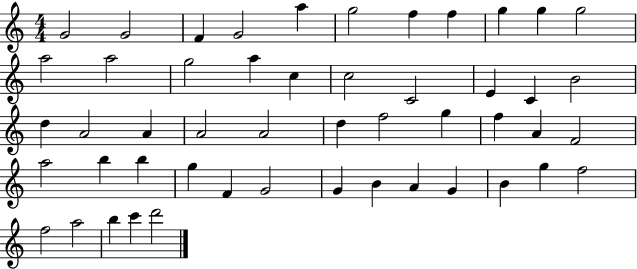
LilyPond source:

{
  \clef treble
  \numericTimeSignature
  \time 4/4
  \key c \major
  g'2 g'2 | f'4 g'2 a''4 | g''2 f''4 f''4 | g''4 g''4 g''2 | \break a''2 a''2 | g''2 a''4 c''4 | c''2 c'2 | e'4 c'4 b'2 | \break d''4 a'2 a'4 | a'2 a'2 | d''4 f''2 g''4 | f''4 a'4 f'2 | \break a''2 b''4 b''4 | g''4 f'4 g'2 | g'4 b'4 a'4 g'4 | b'4 g''4 f''2 | \break f''2 a''2 | b''4 c'''4 d'''2 | \bar "|."
}